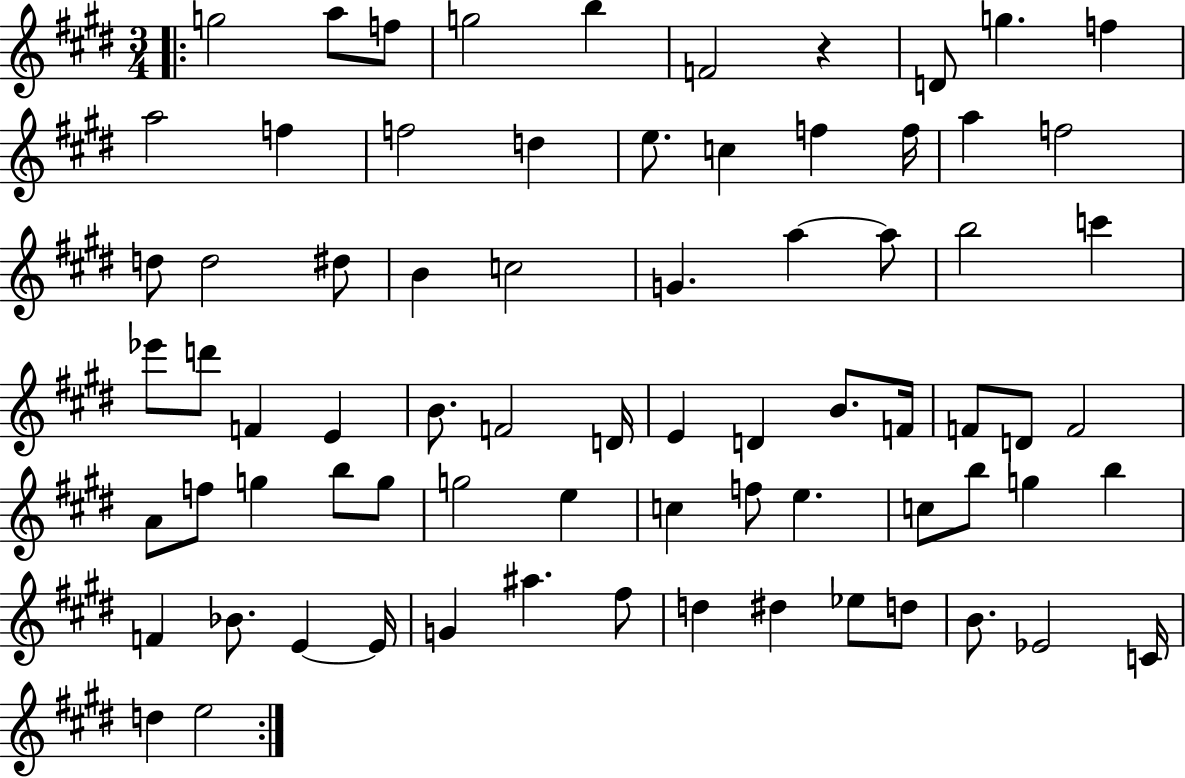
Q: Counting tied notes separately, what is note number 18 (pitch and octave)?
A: A5